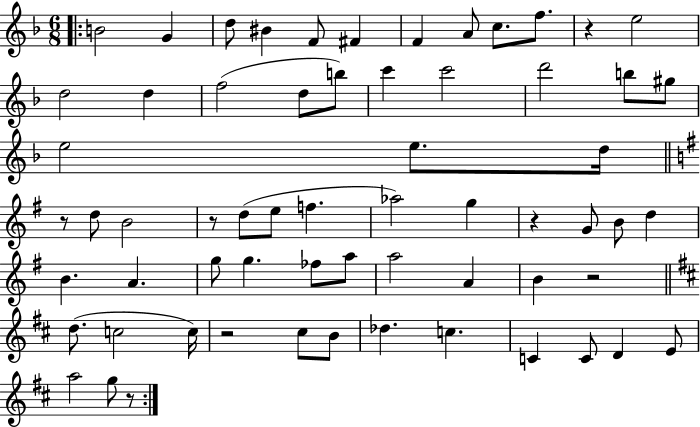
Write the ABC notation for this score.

X:1
T:
M:6/8
L:1/8
K:F
|: =B4 G2 | d ^B2 F ^F2 | F2 A c3/2 f3/2 | z2 e4 |
d4 d2 | (f4 d =b) | c'2 c'4 | d'4 =b ^g |
e4 e3/2 d/2 ||
K:G
z d B4 | z (d e =f3 | _a4) g2 | z2 G B d2 |
B3 A3 | g g3 _f a | a4 A2 | B2 z4 ||
K:Bm
(d3/2 =c4 =c/2) | z4 c B | _d3 =c3 | =C2 =C D2 E |
a4 g z :|